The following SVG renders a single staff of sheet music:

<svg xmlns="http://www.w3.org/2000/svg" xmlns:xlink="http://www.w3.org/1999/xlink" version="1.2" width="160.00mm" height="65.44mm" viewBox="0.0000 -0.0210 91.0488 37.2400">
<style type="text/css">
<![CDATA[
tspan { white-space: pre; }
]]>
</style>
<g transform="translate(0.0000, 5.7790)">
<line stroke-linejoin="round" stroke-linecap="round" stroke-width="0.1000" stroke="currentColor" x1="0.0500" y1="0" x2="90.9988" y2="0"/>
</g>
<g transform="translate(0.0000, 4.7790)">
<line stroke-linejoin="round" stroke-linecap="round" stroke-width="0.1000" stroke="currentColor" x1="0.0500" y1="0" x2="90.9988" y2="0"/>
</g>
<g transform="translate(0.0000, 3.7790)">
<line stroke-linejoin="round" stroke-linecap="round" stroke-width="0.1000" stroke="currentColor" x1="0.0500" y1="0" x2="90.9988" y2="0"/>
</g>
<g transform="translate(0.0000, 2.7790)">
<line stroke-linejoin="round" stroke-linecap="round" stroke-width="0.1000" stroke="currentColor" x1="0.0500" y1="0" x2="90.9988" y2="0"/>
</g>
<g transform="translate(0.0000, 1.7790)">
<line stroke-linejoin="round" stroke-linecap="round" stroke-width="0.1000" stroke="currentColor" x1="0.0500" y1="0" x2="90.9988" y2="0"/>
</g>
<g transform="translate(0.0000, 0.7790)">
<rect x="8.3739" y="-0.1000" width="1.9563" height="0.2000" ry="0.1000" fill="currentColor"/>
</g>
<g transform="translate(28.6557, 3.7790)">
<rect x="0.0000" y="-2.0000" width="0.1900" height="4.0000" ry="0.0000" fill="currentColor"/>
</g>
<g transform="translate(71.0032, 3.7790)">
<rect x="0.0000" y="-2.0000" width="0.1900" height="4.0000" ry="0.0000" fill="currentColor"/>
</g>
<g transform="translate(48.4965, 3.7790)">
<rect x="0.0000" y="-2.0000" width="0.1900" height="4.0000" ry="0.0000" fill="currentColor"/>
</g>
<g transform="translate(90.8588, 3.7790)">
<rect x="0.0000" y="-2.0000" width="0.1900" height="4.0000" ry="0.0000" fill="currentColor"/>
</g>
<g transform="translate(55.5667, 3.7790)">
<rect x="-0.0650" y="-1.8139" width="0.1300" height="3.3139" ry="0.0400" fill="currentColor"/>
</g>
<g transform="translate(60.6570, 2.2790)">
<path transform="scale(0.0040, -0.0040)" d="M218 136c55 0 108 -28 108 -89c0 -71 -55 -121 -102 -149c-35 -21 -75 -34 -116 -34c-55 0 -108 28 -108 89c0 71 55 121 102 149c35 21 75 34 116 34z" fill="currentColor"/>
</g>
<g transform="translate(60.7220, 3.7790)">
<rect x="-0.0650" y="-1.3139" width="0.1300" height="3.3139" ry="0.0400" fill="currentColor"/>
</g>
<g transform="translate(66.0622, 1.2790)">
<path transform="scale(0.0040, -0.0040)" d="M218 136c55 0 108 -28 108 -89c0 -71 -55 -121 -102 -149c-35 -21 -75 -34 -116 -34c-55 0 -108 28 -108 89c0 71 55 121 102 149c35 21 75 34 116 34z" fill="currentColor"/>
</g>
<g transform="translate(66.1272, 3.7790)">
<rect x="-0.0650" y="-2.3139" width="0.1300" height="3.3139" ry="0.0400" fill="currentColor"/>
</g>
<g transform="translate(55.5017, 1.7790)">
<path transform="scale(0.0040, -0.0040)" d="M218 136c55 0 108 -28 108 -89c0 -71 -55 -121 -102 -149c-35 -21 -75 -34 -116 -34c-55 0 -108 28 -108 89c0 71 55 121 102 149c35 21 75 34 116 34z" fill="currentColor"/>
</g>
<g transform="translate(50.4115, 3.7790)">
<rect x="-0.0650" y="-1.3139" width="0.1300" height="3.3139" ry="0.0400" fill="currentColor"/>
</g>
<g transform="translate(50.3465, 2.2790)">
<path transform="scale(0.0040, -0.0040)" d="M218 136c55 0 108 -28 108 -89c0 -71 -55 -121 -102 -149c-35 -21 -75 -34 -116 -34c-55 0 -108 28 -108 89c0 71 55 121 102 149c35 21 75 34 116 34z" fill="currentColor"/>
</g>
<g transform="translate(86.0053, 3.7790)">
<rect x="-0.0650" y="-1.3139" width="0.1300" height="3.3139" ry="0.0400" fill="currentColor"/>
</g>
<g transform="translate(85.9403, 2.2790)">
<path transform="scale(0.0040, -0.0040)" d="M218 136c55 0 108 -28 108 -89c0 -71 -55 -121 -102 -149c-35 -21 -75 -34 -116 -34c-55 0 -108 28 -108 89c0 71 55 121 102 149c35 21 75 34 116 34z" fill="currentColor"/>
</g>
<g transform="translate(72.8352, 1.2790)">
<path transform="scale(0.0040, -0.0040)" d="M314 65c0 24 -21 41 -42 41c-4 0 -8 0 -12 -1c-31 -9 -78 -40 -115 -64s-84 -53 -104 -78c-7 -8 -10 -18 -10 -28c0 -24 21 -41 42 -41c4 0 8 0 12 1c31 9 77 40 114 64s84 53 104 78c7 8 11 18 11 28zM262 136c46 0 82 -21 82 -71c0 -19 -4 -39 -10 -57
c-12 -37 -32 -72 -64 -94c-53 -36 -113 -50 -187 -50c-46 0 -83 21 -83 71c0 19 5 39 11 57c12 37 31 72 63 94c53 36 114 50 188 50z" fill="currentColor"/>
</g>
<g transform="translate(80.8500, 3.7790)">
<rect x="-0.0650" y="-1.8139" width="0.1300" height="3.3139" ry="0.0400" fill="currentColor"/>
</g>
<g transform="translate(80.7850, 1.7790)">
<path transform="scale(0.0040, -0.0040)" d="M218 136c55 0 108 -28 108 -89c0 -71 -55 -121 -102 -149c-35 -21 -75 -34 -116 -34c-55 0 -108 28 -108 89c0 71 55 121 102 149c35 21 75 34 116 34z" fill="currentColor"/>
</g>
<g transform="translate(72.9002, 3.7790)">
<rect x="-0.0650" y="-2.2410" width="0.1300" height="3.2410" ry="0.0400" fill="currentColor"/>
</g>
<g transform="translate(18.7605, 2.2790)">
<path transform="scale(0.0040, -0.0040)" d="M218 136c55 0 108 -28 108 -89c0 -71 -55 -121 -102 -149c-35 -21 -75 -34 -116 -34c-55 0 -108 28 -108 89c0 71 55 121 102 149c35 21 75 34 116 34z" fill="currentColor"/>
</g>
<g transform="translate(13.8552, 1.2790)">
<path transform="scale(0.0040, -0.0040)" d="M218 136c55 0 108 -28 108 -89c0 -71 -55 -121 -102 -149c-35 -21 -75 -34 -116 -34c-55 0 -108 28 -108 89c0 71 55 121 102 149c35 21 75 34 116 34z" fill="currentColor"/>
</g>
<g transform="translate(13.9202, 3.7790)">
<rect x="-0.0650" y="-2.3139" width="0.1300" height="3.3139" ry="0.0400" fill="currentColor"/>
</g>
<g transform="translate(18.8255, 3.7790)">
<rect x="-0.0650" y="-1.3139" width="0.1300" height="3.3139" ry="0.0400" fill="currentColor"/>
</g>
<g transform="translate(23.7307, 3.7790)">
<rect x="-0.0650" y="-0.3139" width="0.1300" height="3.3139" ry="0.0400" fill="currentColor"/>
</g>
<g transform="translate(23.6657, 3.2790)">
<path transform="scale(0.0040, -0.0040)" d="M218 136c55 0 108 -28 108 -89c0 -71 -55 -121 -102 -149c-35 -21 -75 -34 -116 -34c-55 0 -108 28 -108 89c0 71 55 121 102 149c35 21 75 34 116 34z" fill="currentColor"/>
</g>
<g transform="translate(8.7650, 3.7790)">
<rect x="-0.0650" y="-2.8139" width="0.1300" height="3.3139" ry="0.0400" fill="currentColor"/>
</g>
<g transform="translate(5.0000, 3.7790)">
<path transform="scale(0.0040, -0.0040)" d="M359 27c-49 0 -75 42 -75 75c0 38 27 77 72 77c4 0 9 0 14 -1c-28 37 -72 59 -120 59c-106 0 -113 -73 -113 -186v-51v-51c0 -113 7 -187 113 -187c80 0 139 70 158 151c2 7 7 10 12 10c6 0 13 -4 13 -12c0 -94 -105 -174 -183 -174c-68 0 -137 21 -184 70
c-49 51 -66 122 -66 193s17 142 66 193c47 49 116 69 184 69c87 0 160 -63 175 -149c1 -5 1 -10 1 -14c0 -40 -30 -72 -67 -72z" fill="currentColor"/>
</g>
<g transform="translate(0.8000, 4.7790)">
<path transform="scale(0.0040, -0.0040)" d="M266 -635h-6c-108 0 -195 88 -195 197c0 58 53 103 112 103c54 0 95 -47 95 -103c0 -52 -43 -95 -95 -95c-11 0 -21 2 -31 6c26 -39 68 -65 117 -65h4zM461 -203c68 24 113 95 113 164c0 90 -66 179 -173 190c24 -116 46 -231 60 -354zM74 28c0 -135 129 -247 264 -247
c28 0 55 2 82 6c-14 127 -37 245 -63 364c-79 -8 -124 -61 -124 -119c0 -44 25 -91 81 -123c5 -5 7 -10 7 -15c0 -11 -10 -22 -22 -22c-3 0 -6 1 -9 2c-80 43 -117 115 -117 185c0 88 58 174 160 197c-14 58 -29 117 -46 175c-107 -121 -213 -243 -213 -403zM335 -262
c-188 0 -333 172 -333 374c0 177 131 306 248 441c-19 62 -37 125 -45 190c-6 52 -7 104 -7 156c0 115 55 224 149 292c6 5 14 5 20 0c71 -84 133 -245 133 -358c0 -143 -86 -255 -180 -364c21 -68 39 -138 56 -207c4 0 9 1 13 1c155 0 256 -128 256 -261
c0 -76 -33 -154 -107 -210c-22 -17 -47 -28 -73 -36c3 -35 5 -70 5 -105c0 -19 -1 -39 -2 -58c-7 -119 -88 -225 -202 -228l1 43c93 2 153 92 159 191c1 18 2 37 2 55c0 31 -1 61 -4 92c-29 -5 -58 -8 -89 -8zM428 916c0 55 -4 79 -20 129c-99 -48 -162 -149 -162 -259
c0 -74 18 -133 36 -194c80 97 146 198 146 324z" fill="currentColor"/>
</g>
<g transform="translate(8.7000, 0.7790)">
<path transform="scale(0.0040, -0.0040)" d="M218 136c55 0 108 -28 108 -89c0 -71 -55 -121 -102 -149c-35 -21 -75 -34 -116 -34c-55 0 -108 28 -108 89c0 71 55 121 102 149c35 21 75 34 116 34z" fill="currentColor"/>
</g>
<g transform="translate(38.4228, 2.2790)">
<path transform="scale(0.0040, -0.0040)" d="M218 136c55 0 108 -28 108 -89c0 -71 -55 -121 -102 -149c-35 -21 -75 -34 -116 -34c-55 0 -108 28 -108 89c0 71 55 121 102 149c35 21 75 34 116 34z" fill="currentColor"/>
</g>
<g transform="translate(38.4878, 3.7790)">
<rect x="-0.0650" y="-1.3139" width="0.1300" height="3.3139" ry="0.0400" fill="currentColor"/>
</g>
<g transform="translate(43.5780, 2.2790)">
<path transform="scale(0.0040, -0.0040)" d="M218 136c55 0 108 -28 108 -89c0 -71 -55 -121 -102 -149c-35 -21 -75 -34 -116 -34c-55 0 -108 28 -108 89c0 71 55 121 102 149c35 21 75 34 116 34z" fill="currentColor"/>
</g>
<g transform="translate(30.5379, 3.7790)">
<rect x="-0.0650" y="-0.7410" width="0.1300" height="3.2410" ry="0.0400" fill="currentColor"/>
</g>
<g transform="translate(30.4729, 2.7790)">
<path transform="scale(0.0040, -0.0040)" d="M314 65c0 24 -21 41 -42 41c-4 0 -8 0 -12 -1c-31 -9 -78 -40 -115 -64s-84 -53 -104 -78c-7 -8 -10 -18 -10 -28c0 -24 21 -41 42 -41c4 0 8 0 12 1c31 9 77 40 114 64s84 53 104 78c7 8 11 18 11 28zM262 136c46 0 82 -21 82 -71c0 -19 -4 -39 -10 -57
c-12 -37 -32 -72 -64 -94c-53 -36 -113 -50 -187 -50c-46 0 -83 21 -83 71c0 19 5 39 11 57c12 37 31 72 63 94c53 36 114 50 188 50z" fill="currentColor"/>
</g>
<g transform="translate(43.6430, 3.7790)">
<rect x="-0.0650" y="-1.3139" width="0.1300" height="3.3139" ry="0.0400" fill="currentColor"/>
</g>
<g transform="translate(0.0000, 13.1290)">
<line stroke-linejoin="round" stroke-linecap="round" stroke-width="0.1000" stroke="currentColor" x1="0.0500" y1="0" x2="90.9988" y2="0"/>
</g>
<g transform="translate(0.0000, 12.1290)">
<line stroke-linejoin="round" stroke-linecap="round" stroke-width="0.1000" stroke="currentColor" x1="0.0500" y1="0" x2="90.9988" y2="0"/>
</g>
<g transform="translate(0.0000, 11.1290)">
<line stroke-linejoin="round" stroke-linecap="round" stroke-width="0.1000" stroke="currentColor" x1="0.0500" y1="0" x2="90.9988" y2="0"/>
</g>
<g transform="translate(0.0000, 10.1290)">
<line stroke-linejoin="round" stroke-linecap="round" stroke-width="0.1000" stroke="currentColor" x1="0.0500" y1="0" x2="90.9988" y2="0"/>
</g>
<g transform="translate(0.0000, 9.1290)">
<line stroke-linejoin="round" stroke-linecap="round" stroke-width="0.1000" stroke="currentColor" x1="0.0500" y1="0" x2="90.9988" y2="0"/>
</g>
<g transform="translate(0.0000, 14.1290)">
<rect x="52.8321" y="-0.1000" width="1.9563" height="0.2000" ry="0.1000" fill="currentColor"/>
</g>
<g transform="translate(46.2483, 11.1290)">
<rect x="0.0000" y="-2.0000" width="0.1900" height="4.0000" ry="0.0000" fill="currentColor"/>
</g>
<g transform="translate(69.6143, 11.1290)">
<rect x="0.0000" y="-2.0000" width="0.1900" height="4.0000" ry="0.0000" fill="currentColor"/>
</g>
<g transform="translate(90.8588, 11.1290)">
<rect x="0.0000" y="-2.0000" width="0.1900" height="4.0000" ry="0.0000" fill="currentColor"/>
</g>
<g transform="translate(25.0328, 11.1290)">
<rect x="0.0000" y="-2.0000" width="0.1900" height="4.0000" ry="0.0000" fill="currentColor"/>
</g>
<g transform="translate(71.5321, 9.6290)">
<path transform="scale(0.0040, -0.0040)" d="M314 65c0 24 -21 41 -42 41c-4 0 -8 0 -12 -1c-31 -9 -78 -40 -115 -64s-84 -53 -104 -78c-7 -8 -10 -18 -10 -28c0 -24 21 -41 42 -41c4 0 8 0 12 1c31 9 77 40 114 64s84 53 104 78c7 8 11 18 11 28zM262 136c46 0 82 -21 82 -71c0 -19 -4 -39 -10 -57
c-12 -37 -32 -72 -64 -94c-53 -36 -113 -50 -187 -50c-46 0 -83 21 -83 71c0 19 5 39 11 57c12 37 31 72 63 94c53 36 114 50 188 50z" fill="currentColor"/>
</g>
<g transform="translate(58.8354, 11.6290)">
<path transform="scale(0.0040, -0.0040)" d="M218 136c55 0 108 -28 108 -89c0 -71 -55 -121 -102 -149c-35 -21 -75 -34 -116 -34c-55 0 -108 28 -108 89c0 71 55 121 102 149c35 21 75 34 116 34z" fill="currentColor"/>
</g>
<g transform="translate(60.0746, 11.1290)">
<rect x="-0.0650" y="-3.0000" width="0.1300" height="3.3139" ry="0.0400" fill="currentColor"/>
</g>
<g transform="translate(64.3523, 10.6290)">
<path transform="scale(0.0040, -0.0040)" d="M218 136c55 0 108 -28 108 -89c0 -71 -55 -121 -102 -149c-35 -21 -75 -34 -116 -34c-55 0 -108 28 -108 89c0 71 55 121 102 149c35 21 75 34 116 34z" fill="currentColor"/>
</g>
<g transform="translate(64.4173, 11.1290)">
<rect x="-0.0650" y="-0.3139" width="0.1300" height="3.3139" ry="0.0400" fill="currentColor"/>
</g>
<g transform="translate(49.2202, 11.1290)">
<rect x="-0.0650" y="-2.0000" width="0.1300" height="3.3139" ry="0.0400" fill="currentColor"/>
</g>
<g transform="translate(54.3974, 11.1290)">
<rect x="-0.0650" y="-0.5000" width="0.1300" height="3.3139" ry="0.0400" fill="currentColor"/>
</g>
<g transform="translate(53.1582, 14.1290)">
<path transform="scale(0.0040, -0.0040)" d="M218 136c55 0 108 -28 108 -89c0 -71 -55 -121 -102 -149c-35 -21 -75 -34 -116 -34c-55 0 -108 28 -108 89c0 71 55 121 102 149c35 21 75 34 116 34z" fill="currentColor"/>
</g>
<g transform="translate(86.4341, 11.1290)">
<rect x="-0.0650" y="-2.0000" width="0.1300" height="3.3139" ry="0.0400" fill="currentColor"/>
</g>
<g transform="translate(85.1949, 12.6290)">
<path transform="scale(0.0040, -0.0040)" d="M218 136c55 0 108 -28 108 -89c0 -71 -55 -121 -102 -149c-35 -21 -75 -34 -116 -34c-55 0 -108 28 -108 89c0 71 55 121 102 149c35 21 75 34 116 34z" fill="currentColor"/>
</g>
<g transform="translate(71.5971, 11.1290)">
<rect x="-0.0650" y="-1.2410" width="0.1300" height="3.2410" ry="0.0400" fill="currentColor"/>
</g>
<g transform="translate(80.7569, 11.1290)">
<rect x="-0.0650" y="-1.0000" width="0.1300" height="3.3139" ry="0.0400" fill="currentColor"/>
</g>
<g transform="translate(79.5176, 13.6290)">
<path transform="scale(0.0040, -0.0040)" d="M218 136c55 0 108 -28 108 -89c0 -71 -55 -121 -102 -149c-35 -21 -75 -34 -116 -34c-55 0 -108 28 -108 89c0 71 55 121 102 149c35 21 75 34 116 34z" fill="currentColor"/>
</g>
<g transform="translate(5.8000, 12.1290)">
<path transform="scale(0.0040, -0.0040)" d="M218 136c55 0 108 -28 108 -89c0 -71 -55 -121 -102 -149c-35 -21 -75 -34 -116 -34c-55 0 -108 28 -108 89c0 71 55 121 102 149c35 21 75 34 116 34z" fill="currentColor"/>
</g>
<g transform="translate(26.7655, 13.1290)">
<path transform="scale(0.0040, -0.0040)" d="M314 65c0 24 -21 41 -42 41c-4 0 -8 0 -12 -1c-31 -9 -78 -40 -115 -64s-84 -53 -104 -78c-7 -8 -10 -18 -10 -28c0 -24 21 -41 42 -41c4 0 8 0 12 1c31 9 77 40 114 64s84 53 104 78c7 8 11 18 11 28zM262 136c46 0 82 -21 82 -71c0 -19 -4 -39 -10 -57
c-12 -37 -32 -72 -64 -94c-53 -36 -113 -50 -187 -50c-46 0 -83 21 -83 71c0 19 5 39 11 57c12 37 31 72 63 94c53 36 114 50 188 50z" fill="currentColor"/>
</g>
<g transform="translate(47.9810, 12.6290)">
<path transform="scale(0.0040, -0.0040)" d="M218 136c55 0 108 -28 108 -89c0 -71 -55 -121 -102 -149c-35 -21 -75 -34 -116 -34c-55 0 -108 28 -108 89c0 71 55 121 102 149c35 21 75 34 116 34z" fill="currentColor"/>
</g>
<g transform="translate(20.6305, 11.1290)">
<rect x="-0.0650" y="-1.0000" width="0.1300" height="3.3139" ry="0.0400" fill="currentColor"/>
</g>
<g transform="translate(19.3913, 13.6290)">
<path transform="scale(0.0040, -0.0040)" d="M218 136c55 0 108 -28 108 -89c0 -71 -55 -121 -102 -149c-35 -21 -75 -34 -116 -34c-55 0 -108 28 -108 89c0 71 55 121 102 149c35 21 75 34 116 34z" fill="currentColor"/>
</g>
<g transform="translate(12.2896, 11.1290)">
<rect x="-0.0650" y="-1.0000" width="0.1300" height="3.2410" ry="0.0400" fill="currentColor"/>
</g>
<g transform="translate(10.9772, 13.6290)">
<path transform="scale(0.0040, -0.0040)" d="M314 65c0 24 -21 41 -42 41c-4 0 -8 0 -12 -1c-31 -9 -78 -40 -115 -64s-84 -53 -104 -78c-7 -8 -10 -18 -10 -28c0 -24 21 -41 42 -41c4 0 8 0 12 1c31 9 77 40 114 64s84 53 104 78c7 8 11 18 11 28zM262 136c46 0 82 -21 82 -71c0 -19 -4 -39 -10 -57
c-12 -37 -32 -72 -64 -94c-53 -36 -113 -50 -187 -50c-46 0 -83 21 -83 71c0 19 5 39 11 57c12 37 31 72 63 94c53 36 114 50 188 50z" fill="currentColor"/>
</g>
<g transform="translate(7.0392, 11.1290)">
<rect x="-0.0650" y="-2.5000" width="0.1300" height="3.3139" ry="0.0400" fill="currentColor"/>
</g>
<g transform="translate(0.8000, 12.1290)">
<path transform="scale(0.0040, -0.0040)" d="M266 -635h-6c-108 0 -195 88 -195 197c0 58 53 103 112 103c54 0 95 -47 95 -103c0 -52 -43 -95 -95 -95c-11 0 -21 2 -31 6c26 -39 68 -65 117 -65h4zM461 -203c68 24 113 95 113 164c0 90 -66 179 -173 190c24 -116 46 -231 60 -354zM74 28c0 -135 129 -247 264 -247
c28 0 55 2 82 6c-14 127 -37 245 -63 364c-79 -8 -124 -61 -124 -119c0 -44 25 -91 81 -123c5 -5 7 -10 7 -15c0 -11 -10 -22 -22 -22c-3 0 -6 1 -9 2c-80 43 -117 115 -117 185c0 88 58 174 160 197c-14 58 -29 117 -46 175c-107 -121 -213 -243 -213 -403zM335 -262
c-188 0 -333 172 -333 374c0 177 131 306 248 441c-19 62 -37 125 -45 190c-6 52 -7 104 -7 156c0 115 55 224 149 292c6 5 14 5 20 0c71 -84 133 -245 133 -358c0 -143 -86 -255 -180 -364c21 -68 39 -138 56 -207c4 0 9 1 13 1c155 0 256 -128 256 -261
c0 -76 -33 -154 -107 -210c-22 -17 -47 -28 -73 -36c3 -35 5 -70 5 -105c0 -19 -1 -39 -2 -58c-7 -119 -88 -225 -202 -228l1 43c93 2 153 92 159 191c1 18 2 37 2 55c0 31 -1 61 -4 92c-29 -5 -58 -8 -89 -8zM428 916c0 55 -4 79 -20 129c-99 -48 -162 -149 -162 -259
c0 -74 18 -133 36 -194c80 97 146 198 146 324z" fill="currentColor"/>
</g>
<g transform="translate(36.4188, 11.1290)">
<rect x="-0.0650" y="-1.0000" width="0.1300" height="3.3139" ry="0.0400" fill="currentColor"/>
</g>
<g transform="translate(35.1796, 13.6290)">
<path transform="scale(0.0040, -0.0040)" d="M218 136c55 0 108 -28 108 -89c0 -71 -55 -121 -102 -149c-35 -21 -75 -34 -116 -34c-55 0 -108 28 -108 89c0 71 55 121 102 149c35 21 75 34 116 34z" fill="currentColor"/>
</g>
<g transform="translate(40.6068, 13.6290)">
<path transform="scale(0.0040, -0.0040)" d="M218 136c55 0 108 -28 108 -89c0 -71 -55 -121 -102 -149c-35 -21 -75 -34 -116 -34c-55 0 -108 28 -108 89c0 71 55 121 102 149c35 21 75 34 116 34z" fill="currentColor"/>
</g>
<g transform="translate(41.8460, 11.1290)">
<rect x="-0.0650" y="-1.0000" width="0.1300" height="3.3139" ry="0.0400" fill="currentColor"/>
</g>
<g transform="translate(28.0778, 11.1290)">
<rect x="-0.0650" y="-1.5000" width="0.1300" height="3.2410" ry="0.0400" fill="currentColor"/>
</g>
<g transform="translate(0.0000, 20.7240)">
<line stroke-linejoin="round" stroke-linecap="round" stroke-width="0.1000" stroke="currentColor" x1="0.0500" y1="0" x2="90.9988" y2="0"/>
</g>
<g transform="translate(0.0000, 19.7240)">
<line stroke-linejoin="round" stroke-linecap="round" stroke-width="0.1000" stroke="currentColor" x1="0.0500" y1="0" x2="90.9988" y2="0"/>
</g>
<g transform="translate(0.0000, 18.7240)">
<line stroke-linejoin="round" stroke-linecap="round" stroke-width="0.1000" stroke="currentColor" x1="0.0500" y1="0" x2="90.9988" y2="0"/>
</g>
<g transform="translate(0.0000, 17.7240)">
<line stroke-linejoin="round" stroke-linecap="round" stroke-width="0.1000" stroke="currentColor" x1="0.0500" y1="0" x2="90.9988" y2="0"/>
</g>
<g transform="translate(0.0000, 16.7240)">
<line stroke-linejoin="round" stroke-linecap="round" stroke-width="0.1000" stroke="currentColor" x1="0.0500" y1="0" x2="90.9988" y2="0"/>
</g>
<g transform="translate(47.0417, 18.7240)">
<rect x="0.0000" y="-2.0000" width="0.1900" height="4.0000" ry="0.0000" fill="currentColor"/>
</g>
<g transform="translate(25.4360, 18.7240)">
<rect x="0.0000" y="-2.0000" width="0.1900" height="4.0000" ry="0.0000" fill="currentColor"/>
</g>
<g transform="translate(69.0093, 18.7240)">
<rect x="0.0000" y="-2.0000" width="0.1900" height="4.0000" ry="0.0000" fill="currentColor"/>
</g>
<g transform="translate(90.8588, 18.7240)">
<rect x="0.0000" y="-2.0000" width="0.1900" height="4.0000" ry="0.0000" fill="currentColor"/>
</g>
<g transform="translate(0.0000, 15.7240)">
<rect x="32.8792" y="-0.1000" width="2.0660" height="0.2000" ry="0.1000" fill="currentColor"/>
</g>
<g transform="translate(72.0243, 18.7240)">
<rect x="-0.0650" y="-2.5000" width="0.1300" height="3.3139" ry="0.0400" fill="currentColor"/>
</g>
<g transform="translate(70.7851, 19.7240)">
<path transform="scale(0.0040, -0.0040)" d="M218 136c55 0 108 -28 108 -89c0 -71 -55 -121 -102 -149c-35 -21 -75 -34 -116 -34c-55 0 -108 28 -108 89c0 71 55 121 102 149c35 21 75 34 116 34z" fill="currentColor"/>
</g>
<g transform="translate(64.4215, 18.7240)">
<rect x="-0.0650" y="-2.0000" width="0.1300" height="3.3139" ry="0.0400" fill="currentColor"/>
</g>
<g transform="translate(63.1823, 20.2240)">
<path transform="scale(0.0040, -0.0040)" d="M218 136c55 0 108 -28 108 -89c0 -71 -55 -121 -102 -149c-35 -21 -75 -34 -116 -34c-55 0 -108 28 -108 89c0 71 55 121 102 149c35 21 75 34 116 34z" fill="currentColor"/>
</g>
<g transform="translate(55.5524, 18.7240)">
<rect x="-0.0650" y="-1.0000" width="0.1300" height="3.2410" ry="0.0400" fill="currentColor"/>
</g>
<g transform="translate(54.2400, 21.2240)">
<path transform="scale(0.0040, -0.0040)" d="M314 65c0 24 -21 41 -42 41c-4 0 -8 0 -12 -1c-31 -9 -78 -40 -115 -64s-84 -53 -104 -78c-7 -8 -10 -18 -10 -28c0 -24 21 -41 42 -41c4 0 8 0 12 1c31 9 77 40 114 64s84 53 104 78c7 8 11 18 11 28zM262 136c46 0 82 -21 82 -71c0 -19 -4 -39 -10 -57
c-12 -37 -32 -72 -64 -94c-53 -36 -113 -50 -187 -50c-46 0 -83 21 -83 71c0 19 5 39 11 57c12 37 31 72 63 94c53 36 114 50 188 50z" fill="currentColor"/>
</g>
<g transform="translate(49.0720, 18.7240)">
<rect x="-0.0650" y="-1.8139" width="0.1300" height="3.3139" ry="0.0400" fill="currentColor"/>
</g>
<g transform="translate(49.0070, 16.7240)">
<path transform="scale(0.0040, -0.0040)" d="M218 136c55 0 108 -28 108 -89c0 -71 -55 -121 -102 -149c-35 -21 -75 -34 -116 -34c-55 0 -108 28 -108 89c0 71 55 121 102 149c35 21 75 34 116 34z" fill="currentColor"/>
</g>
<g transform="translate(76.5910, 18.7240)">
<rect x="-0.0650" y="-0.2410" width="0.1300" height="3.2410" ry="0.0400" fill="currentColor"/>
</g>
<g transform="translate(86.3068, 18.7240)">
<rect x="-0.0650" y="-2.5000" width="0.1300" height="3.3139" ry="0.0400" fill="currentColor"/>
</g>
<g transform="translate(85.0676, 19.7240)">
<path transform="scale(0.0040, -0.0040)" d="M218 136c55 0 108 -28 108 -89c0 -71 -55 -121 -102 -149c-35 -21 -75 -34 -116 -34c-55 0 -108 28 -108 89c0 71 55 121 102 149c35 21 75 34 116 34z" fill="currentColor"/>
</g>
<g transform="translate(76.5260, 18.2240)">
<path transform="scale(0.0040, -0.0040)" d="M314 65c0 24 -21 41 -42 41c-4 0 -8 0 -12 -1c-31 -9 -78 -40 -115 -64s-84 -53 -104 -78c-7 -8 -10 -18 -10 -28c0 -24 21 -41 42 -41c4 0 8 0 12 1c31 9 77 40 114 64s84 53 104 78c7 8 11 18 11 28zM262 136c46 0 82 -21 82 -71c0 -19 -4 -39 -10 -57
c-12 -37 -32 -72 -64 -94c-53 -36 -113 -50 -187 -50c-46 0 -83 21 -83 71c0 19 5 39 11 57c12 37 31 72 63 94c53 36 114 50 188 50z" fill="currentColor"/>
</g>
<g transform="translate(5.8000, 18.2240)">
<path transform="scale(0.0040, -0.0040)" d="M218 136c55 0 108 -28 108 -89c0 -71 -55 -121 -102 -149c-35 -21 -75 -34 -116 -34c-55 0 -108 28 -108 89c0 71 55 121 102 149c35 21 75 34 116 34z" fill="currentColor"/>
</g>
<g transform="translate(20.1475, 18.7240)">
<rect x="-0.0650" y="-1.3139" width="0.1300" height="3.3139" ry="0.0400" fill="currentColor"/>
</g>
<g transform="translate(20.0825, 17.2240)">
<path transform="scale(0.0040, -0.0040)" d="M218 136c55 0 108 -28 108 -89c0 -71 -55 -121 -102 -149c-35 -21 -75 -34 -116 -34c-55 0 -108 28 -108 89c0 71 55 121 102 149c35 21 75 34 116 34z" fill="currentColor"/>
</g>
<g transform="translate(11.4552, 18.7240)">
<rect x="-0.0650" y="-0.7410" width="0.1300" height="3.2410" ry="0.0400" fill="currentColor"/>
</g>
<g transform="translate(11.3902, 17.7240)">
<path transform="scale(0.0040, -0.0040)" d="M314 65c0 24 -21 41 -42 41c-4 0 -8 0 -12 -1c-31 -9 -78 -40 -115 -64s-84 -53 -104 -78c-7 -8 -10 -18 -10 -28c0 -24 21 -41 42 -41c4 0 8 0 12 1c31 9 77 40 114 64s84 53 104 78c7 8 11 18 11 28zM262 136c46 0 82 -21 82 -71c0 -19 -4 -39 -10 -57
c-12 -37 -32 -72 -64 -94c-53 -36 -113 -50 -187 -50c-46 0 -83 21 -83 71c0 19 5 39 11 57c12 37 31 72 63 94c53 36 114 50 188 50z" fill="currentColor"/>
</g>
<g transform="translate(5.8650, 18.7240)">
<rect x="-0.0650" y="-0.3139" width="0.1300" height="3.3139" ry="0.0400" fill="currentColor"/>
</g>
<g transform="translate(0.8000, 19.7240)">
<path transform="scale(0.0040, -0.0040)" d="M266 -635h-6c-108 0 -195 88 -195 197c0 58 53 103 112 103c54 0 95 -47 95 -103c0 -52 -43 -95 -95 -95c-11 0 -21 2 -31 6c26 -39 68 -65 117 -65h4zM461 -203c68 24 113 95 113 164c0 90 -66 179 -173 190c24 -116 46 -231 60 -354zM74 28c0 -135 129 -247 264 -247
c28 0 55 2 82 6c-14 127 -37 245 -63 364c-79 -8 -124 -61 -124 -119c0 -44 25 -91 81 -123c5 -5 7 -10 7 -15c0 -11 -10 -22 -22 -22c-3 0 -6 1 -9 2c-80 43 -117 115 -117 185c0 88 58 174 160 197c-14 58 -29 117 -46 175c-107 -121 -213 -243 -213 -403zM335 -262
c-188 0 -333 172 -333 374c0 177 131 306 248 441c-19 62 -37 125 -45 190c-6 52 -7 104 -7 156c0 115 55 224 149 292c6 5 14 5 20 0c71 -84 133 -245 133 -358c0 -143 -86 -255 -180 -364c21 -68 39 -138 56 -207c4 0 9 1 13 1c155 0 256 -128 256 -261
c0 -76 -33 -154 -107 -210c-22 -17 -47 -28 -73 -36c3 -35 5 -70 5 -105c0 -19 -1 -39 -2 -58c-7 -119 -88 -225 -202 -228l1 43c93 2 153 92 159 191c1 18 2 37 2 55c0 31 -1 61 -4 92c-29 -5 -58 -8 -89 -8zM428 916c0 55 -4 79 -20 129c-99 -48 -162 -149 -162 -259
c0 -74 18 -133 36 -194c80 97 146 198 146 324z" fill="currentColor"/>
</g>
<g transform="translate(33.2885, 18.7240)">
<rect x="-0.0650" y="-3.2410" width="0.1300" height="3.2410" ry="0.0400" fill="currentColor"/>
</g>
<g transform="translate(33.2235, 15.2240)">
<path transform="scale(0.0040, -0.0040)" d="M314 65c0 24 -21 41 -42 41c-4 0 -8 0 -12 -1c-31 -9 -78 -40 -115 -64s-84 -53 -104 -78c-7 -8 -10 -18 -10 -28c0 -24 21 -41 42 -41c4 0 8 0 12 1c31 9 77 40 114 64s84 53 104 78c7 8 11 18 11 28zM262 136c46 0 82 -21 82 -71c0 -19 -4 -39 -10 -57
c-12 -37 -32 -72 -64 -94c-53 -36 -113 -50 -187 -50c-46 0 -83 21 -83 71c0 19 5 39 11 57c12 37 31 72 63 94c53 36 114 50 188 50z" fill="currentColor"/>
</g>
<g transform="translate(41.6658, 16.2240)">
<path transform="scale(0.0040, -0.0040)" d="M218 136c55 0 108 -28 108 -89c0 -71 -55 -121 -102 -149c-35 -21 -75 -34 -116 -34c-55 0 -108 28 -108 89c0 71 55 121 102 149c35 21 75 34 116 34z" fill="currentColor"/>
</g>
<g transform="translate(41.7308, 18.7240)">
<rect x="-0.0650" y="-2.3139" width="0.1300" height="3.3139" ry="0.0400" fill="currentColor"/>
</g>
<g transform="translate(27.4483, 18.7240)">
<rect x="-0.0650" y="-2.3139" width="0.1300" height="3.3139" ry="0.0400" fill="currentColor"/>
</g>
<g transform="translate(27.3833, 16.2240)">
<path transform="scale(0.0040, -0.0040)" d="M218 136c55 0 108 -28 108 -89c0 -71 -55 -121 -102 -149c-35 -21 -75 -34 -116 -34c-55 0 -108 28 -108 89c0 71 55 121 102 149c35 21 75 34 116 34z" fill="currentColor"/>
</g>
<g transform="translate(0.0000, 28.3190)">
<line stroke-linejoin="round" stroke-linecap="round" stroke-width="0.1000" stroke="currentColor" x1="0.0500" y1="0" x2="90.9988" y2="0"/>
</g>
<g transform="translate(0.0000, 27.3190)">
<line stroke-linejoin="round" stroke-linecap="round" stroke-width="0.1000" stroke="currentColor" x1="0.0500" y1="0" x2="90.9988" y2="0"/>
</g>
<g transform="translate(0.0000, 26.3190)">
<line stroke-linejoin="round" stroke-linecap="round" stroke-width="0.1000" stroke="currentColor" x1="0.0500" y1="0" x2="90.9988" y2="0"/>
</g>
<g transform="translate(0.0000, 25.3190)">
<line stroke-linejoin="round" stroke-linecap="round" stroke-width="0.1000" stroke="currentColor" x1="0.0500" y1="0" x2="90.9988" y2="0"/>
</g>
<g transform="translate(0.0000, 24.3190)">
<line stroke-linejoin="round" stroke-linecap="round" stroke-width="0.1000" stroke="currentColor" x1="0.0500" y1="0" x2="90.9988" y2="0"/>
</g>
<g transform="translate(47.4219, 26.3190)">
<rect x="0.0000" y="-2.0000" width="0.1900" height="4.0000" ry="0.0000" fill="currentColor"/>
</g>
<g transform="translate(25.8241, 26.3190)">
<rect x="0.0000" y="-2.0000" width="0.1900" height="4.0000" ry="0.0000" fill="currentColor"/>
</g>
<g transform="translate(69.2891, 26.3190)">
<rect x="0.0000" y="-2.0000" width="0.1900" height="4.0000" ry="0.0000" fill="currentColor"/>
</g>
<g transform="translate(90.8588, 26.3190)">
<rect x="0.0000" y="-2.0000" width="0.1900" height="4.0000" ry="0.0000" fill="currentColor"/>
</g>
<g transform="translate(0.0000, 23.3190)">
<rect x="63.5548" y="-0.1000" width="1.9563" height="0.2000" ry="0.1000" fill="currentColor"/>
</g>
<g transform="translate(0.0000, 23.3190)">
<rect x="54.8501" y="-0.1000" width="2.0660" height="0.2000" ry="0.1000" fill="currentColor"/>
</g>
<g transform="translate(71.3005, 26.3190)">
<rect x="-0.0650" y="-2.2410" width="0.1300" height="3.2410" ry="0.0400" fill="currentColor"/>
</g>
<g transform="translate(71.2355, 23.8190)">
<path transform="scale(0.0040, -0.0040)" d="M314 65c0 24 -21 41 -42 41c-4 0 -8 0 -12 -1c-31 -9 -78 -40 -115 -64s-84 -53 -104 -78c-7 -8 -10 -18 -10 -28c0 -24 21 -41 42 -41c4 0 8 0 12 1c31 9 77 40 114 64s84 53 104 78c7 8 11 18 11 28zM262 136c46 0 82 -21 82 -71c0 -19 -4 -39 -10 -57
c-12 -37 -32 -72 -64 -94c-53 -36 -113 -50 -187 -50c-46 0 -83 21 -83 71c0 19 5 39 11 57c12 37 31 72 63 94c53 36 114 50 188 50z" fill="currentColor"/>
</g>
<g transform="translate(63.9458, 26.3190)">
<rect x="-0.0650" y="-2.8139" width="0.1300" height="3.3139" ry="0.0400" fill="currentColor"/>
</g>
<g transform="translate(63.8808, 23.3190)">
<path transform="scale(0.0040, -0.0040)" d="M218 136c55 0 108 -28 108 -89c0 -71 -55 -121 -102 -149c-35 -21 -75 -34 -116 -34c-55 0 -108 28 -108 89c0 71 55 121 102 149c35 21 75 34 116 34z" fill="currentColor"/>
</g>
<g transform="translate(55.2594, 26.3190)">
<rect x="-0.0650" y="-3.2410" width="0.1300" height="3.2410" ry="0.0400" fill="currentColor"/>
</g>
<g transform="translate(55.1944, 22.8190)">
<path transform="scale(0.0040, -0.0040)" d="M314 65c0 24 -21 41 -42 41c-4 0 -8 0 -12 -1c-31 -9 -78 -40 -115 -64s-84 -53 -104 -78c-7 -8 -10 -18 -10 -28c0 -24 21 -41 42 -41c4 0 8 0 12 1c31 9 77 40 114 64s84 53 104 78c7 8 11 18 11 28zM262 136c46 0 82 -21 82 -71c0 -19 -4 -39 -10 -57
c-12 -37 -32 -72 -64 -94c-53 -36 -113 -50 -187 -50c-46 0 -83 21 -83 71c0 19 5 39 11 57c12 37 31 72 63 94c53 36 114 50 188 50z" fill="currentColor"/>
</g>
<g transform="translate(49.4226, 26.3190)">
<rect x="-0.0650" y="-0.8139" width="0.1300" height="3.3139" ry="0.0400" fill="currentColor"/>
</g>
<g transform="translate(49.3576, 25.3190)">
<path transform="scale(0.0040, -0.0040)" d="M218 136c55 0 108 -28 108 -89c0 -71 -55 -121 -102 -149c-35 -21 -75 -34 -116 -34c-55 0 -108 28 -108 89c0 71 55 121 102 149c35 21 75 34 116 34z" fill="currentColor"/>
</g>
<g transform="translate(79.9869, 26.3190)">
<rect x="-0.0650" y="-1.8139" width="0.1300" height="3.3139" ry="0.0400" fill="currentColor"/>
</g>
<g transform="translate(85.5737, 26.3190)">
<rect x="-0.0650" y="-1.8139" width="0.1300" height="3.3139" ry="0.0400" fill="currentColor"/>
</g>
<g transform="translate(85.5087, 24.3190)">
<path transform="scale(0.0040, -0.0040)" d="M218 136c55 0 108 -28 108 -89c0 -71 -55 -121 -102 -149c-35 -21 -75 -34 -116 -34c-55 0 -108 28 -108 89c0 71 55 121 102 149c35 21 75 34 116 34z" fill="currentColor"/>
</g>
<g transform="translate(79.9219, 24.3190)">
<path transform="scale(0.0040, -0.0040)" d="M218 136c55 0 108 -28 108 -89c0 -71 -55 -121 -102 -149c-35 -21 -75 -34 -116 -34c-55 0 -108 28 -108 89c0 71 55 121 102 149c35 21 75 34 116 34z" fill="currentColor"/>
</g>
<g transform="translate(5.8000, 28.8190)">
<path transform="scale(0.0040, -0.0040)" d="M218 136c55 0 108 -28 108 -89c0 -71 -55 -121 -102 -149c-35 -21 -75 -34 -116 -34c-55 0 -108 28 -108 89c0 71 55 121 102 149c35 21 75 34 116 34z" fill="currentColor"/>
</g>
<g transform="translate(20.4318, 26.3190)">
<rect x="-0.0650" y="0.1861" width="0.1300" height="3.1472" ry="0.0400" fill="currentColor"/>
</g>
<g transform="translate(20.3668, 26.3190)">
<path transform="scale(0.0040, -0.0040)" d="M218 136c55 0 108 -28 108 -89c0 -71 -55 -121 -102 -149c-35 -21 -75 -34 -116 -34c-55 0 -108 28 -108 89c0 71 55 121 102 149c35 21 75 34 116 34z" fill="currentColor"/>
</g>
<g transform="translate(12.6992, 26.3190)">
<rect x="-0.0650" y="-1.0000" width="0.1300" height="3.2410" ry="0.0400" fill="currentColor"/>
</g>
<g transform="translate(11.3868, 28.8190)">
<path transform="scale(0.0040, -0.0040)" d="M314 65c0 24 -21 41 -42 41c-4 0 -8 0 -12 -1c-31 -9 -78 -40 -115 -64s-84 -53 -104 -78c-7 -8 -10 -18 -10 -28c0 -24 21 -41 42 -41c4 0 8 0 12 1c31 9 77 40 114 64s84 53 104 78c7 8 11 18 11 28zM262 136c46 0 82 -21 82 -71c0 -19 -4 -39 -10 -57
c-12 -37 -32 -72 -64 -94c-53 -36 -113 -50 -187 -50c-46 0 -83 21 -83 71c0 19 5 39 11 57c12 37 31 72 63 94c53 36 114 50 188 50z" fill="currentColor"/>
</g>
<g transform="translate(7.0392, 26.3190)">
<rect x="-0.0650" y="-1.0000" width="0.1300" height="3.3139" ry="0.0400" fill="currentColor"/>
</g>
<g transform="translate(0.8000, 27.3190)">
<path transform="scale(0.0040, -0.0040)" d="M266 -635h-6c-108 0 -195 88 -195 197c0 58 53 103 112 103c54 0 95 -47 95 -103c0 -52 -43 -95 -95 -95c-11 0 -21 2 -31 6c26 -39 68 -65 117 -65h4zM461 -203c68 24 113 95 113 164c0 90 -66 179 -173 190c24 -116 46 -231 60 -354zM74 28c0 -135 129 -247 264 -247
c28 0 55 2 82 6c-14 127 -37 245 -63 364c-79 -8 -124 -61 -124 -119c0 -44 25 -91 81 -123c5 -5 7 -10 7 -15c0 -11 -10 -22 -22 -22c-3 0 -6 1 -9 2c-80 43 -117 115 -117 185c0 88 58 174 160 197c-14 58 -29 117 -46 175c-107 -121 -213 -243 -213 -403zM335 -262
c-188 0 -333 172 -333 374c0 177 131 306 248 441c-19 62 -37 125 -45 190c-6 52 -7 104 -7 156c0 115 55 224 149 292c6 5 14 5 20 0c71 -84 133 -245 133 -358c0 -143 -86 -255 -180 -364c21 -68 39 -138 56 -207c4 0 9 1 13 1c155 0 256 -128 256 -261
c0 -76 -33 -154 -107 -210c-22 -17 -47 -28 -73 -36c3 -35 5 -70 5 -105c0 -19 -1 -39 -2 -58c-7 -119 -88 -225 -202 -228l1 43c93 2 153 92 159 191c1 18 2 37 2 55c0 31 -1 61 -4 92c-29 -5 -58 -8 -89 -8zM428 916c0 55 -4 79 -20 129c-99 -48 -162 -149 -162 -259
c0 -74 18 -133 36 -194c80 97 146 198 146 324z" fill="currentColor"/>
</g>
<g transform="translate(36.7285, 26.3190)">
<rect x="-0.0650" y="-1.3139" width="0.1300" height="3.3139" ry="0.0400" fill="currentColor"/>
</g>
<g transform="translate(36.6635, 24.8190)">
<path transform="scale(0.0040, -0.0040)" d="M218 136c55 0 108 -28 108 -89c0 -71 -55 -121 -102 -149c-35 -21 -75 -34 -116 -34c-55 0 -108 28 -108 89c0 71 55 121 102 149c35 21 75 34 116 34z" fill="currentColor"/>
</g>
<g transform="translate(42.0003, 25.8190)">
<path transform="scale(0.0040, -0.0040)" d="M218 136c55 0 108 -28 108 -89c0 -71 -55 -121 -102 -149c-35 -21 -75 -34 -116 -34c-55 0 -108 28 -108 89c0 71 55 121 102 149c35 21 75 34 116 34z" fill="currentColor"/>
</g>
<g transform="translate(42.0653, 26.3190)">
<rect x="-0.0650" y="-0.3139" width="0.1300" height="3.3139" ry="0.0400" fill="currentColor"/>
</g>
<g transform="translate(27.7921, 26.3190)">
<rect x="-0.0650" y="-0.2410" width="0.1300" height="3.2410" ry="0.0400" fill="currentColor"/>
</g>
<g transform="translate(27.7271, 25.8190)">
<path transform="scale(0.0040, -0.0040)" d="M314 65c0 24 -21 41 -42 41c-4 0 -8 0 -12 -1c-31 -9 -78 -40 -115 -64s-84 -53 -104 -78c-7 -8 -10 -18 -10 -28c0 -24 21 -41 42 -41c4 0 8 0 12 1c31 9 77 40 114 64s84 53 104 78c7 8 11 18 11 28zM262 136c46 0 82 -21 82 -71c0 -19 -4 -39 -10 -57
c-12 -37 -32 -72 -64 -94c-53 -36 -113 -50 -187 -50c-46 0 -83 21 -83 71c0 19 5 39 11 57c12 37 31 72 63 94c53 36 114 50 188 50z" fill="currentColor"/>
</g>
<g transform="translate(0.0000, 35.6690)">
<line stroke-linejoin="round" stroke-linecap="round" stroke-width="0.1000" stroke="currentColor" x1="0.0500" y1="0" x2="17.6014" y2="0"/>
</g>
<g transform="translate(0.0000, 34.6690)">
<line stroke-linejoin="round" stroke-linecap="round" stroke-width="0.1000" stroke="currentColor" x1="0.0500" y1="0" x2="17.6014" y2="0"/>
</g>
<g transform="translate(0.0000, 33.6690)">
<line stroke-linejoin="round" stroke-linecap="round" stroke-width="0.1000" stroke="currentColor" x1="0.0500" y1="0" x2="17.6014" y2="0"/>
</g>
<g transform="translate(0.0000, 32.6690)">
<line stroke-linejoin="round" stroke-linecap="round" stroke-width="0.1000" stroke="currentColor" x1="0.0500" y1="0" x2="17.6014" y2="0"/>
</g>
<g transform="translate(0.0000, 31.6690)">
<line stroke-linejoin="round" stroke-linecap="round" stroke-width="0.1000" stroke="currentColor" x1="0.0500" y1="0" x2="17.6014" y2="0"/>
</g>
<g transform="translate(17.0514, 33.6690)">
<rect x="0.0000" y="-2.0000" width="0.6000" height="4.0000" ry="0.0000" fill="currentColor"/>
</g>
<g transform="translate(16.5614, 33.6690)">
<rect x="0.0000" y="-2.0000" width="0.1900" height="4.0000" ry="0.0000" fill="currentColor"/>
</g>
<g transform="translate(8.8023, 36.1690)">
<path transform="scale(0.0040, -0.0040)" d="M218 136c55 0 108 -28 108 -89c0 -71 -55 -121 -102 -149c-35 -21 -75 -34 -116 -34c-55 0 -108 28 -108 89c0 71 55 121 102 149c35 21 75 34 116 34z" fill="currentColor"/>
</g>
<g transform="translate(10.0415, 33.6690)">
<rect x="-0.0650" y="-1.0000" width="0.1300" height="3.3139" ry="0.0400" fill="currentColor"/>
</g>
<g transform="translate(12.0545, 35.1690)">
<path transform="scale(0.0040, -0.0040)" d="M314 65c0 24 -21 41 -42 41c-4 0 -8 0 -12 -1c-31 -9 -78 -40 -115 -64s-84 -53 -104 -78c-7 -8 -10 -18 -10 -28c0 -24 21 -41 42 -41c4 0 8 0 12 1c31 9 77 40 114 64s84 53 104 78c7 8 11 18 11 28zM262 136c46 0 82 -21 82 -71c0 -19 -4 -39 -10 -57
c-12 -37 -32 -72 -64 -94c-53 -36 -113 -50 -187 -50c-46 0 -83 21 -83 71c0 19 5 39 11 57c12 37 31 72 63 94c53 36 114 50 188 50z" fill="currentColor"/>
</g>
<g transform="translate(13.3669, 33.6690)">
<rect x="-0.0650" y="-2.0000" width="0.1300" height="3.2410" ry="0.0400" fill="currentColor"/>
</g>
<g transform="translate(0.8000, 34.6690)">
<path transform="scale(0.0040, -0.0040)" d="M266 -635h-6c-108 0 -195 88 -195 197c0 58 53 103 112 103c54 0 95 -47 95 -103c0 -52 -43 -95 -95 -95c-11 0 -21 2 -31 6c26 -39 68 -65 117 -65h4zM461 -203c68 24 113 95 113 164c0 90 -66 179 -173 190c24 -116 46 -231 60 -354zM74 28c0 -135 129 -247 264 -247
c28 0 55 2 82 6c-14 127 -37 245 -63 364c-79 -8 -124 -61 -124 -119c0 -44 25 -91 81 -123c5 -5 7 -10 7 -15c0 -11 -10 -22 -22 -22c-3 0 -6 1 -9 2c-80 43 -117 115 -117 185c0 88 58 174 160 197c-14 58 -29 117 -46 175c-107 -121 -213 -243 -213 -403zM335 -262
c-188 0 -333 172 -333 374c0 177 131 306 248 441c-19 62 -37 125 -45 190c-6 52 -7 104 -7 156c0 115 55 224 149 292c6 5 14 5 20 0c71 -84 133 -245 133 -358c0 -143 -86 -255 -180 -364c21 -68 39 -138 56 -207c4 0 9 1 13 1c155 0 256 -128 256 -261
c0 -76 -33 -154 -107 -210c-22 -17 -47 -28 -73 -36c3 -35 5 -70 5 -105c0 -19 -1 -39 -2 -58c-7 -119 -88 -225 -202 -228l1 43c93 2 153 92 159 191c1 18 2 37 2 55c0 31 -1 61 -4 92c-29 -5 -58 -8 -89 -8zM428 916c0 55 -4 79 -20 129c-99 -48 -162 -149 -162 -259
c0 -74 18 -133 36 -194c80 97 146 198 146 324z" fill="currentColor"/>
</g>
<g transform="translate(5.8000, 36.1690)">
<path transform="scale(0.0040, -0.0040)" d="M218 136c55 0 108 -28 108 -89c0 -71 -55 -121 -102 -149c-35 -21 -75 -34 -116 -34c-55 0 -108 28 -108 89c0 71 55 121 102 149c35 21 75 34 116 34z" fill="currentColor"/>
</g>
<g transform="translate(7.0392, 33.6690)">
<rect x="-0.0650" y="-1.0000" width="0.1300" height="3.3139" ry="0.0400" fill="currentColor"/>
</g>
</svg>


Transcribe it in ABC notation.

X:1
T:
M:C
L:1/8
K:C
a2 g2 e2 c2 | d4 e2 e2 | e2 f2 e2 g2 | g4 f2 e2 |
G2 D4 D2 | E4 D2 D2 | F2 C2 A2 c2 | e4 D2 F2 |
c2 d4 e2 | g2 b4 g2 | f2 D4 F2 | G2 c4 G2 |
D2 D4 B2 | c4 e2 c2 | d2 b4 a2 | g4 f2 f2 |
D2 D2 F4 |]